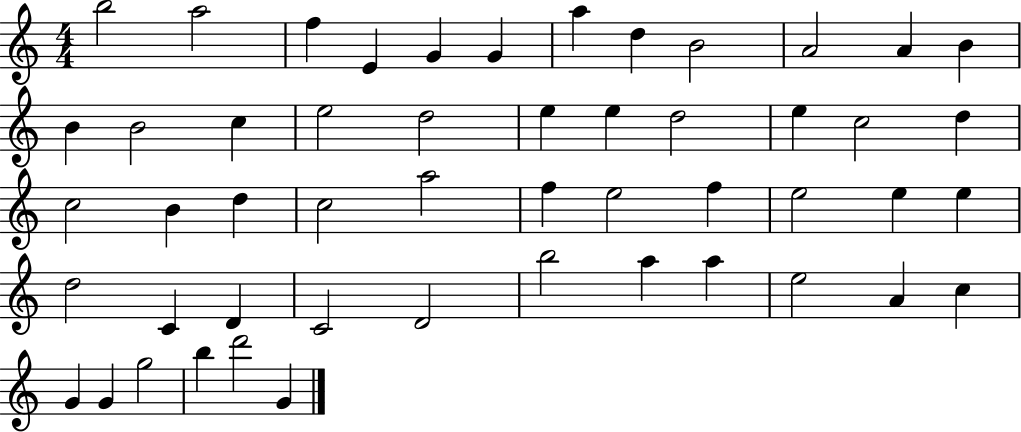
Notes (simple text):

B5/h A5/h F5/q E4/q G4/q G4/q A5/q D5/q B4/h A4/h A4/q B4/q B4/q B4/h C5/q E5/h D5/h E5/q E5/q D5/h E5/q C5/h D5/q C5/h B4/q D5/q C5/h A5/h F5/q E5/h F5/q E5/h E5/q E5/q D5/h C4/q D4/q C4/h D4/h B5/h A5/q A5/q E5/h A4/q C5/q G4/q G4/q G5/h B5/q D6/h G4/q